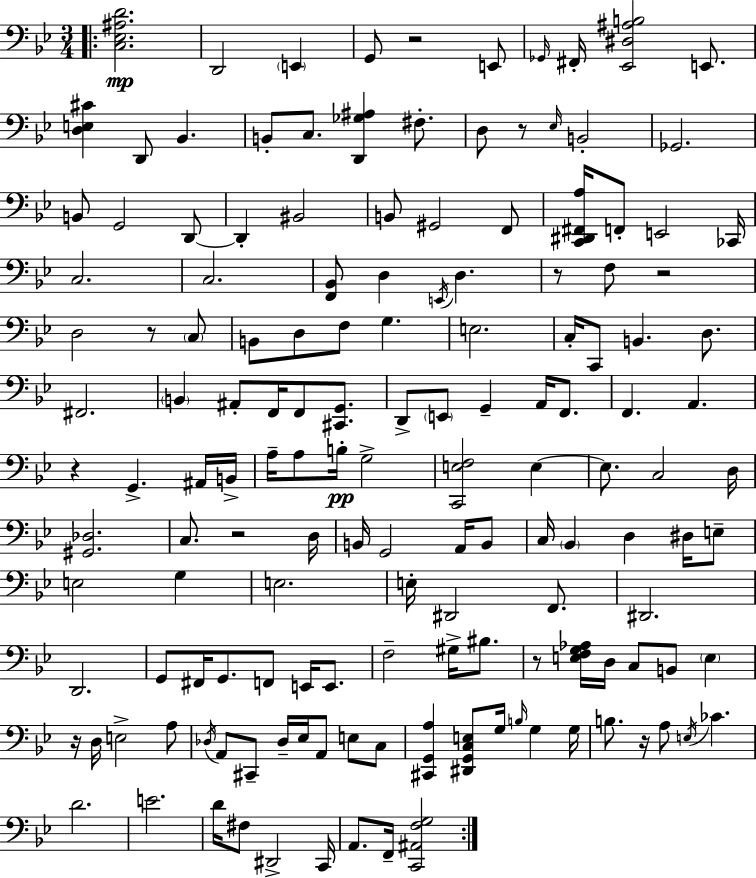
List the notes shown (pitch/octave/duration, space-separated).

[C3,Eb3,A#3,D4]/h. D2/h E2/q G2/e R/h E2/e {Gb2/s} F#2/s [Eb2,D#3,A#3,B3]/h E2/e. [D3,E3,C#4]/q D2/e Bb2/q. B2/e C3/e. [D2,Gb3,A#3]/q F#3/e. D3/e R/e {Eb3/s} B2/h Gb2/h. B2/e G2/h D2/e D2/q B#2/h B2/e G#2/h F2/e [C2,D#2,F#2,A3]/s F2/e E2/h Cb2/s C3/h. C3/h. [F2,Bb2]/e D3/q {E2/s} D3/q. R/e F3/e R/h D3/h R/e C3/e B2/e D3/e F3/e G3/q. E3/h. C3/s C2/e B2/q. D3/e. F#2/h. B2/q A#2/e F2/s F2/e [C#2,G2]/e. D2/e E2/e G2/q A2/s F2/e. F2/q. A2/q. R/q G2/q. A#2/s B2/s A3/s A3/e B3/s G3/h [C2,E3,F3]/h E3/q E3/e. C3/h D3/s [G#2,Db3]/h. C3/e. R/h D3/s B2/s G2/h A2/s B2/e C3/s Bb2/q D3/q D#3/s E3/e E3/h G3/q E3/h. E3/s D#2/h F2/e. D#2/h. D2/h. G2/e F#2/s G2/e. F2/e E2/s E2/e. F3/h G#3/s B#3/e. R/e [E3,F3,G3,Ab3]/s D3/s C3/e B2/e E3/q R/s D3/s E3/h A3/e {Db3/s} A2/e C#2/e Db3/s Eb3/s A2/e E3/e C3/e [C#2,G2,A3]/q [D#2,G2,C3,E3]/e G3/s {B3/s} G3/q G3/s B3/e. R/s A3/e {E3/s} Cb4/q. D4/h. E4/h. D4/s F#3/e D#2/h C2/s A2/e. F2/s [C2,A#2,F3,G3]/h